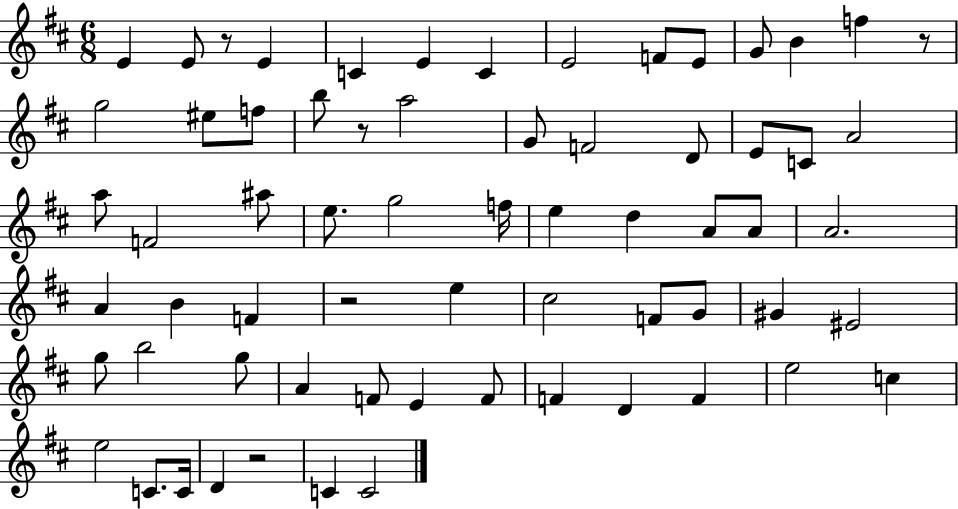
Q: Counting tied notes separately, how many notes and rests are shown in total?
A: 66